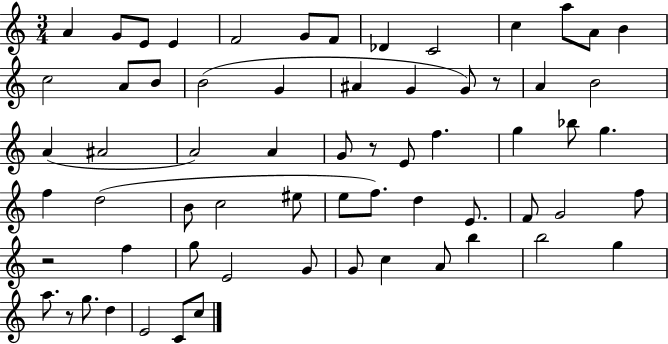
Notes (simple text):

A4/q G4/e E4/e E4/q F4/h G4/e F4/e Db4/q C4/h C5/q A5/e A4/e B4/q C5/h A4/e B4/e B4/h G4/q A#4/q G4/q G4/e R/e A4/q B4/h A4/q A#4/h A4/h A4/q G4/e R/e E4/e F5/q. G5/q Bb5/e G5/q. F5/q D5/h B4/e C5/h E#5/e E5/e F5/e. D5/q E4/e. F4/e G4/h F5/e R/h F5/q G5/e E4/h G4/e G4/e C5/q A4/e B5/q B5/h G5/q A5/e. R/e G5/e. D5/q E4/h C4/e C5/e